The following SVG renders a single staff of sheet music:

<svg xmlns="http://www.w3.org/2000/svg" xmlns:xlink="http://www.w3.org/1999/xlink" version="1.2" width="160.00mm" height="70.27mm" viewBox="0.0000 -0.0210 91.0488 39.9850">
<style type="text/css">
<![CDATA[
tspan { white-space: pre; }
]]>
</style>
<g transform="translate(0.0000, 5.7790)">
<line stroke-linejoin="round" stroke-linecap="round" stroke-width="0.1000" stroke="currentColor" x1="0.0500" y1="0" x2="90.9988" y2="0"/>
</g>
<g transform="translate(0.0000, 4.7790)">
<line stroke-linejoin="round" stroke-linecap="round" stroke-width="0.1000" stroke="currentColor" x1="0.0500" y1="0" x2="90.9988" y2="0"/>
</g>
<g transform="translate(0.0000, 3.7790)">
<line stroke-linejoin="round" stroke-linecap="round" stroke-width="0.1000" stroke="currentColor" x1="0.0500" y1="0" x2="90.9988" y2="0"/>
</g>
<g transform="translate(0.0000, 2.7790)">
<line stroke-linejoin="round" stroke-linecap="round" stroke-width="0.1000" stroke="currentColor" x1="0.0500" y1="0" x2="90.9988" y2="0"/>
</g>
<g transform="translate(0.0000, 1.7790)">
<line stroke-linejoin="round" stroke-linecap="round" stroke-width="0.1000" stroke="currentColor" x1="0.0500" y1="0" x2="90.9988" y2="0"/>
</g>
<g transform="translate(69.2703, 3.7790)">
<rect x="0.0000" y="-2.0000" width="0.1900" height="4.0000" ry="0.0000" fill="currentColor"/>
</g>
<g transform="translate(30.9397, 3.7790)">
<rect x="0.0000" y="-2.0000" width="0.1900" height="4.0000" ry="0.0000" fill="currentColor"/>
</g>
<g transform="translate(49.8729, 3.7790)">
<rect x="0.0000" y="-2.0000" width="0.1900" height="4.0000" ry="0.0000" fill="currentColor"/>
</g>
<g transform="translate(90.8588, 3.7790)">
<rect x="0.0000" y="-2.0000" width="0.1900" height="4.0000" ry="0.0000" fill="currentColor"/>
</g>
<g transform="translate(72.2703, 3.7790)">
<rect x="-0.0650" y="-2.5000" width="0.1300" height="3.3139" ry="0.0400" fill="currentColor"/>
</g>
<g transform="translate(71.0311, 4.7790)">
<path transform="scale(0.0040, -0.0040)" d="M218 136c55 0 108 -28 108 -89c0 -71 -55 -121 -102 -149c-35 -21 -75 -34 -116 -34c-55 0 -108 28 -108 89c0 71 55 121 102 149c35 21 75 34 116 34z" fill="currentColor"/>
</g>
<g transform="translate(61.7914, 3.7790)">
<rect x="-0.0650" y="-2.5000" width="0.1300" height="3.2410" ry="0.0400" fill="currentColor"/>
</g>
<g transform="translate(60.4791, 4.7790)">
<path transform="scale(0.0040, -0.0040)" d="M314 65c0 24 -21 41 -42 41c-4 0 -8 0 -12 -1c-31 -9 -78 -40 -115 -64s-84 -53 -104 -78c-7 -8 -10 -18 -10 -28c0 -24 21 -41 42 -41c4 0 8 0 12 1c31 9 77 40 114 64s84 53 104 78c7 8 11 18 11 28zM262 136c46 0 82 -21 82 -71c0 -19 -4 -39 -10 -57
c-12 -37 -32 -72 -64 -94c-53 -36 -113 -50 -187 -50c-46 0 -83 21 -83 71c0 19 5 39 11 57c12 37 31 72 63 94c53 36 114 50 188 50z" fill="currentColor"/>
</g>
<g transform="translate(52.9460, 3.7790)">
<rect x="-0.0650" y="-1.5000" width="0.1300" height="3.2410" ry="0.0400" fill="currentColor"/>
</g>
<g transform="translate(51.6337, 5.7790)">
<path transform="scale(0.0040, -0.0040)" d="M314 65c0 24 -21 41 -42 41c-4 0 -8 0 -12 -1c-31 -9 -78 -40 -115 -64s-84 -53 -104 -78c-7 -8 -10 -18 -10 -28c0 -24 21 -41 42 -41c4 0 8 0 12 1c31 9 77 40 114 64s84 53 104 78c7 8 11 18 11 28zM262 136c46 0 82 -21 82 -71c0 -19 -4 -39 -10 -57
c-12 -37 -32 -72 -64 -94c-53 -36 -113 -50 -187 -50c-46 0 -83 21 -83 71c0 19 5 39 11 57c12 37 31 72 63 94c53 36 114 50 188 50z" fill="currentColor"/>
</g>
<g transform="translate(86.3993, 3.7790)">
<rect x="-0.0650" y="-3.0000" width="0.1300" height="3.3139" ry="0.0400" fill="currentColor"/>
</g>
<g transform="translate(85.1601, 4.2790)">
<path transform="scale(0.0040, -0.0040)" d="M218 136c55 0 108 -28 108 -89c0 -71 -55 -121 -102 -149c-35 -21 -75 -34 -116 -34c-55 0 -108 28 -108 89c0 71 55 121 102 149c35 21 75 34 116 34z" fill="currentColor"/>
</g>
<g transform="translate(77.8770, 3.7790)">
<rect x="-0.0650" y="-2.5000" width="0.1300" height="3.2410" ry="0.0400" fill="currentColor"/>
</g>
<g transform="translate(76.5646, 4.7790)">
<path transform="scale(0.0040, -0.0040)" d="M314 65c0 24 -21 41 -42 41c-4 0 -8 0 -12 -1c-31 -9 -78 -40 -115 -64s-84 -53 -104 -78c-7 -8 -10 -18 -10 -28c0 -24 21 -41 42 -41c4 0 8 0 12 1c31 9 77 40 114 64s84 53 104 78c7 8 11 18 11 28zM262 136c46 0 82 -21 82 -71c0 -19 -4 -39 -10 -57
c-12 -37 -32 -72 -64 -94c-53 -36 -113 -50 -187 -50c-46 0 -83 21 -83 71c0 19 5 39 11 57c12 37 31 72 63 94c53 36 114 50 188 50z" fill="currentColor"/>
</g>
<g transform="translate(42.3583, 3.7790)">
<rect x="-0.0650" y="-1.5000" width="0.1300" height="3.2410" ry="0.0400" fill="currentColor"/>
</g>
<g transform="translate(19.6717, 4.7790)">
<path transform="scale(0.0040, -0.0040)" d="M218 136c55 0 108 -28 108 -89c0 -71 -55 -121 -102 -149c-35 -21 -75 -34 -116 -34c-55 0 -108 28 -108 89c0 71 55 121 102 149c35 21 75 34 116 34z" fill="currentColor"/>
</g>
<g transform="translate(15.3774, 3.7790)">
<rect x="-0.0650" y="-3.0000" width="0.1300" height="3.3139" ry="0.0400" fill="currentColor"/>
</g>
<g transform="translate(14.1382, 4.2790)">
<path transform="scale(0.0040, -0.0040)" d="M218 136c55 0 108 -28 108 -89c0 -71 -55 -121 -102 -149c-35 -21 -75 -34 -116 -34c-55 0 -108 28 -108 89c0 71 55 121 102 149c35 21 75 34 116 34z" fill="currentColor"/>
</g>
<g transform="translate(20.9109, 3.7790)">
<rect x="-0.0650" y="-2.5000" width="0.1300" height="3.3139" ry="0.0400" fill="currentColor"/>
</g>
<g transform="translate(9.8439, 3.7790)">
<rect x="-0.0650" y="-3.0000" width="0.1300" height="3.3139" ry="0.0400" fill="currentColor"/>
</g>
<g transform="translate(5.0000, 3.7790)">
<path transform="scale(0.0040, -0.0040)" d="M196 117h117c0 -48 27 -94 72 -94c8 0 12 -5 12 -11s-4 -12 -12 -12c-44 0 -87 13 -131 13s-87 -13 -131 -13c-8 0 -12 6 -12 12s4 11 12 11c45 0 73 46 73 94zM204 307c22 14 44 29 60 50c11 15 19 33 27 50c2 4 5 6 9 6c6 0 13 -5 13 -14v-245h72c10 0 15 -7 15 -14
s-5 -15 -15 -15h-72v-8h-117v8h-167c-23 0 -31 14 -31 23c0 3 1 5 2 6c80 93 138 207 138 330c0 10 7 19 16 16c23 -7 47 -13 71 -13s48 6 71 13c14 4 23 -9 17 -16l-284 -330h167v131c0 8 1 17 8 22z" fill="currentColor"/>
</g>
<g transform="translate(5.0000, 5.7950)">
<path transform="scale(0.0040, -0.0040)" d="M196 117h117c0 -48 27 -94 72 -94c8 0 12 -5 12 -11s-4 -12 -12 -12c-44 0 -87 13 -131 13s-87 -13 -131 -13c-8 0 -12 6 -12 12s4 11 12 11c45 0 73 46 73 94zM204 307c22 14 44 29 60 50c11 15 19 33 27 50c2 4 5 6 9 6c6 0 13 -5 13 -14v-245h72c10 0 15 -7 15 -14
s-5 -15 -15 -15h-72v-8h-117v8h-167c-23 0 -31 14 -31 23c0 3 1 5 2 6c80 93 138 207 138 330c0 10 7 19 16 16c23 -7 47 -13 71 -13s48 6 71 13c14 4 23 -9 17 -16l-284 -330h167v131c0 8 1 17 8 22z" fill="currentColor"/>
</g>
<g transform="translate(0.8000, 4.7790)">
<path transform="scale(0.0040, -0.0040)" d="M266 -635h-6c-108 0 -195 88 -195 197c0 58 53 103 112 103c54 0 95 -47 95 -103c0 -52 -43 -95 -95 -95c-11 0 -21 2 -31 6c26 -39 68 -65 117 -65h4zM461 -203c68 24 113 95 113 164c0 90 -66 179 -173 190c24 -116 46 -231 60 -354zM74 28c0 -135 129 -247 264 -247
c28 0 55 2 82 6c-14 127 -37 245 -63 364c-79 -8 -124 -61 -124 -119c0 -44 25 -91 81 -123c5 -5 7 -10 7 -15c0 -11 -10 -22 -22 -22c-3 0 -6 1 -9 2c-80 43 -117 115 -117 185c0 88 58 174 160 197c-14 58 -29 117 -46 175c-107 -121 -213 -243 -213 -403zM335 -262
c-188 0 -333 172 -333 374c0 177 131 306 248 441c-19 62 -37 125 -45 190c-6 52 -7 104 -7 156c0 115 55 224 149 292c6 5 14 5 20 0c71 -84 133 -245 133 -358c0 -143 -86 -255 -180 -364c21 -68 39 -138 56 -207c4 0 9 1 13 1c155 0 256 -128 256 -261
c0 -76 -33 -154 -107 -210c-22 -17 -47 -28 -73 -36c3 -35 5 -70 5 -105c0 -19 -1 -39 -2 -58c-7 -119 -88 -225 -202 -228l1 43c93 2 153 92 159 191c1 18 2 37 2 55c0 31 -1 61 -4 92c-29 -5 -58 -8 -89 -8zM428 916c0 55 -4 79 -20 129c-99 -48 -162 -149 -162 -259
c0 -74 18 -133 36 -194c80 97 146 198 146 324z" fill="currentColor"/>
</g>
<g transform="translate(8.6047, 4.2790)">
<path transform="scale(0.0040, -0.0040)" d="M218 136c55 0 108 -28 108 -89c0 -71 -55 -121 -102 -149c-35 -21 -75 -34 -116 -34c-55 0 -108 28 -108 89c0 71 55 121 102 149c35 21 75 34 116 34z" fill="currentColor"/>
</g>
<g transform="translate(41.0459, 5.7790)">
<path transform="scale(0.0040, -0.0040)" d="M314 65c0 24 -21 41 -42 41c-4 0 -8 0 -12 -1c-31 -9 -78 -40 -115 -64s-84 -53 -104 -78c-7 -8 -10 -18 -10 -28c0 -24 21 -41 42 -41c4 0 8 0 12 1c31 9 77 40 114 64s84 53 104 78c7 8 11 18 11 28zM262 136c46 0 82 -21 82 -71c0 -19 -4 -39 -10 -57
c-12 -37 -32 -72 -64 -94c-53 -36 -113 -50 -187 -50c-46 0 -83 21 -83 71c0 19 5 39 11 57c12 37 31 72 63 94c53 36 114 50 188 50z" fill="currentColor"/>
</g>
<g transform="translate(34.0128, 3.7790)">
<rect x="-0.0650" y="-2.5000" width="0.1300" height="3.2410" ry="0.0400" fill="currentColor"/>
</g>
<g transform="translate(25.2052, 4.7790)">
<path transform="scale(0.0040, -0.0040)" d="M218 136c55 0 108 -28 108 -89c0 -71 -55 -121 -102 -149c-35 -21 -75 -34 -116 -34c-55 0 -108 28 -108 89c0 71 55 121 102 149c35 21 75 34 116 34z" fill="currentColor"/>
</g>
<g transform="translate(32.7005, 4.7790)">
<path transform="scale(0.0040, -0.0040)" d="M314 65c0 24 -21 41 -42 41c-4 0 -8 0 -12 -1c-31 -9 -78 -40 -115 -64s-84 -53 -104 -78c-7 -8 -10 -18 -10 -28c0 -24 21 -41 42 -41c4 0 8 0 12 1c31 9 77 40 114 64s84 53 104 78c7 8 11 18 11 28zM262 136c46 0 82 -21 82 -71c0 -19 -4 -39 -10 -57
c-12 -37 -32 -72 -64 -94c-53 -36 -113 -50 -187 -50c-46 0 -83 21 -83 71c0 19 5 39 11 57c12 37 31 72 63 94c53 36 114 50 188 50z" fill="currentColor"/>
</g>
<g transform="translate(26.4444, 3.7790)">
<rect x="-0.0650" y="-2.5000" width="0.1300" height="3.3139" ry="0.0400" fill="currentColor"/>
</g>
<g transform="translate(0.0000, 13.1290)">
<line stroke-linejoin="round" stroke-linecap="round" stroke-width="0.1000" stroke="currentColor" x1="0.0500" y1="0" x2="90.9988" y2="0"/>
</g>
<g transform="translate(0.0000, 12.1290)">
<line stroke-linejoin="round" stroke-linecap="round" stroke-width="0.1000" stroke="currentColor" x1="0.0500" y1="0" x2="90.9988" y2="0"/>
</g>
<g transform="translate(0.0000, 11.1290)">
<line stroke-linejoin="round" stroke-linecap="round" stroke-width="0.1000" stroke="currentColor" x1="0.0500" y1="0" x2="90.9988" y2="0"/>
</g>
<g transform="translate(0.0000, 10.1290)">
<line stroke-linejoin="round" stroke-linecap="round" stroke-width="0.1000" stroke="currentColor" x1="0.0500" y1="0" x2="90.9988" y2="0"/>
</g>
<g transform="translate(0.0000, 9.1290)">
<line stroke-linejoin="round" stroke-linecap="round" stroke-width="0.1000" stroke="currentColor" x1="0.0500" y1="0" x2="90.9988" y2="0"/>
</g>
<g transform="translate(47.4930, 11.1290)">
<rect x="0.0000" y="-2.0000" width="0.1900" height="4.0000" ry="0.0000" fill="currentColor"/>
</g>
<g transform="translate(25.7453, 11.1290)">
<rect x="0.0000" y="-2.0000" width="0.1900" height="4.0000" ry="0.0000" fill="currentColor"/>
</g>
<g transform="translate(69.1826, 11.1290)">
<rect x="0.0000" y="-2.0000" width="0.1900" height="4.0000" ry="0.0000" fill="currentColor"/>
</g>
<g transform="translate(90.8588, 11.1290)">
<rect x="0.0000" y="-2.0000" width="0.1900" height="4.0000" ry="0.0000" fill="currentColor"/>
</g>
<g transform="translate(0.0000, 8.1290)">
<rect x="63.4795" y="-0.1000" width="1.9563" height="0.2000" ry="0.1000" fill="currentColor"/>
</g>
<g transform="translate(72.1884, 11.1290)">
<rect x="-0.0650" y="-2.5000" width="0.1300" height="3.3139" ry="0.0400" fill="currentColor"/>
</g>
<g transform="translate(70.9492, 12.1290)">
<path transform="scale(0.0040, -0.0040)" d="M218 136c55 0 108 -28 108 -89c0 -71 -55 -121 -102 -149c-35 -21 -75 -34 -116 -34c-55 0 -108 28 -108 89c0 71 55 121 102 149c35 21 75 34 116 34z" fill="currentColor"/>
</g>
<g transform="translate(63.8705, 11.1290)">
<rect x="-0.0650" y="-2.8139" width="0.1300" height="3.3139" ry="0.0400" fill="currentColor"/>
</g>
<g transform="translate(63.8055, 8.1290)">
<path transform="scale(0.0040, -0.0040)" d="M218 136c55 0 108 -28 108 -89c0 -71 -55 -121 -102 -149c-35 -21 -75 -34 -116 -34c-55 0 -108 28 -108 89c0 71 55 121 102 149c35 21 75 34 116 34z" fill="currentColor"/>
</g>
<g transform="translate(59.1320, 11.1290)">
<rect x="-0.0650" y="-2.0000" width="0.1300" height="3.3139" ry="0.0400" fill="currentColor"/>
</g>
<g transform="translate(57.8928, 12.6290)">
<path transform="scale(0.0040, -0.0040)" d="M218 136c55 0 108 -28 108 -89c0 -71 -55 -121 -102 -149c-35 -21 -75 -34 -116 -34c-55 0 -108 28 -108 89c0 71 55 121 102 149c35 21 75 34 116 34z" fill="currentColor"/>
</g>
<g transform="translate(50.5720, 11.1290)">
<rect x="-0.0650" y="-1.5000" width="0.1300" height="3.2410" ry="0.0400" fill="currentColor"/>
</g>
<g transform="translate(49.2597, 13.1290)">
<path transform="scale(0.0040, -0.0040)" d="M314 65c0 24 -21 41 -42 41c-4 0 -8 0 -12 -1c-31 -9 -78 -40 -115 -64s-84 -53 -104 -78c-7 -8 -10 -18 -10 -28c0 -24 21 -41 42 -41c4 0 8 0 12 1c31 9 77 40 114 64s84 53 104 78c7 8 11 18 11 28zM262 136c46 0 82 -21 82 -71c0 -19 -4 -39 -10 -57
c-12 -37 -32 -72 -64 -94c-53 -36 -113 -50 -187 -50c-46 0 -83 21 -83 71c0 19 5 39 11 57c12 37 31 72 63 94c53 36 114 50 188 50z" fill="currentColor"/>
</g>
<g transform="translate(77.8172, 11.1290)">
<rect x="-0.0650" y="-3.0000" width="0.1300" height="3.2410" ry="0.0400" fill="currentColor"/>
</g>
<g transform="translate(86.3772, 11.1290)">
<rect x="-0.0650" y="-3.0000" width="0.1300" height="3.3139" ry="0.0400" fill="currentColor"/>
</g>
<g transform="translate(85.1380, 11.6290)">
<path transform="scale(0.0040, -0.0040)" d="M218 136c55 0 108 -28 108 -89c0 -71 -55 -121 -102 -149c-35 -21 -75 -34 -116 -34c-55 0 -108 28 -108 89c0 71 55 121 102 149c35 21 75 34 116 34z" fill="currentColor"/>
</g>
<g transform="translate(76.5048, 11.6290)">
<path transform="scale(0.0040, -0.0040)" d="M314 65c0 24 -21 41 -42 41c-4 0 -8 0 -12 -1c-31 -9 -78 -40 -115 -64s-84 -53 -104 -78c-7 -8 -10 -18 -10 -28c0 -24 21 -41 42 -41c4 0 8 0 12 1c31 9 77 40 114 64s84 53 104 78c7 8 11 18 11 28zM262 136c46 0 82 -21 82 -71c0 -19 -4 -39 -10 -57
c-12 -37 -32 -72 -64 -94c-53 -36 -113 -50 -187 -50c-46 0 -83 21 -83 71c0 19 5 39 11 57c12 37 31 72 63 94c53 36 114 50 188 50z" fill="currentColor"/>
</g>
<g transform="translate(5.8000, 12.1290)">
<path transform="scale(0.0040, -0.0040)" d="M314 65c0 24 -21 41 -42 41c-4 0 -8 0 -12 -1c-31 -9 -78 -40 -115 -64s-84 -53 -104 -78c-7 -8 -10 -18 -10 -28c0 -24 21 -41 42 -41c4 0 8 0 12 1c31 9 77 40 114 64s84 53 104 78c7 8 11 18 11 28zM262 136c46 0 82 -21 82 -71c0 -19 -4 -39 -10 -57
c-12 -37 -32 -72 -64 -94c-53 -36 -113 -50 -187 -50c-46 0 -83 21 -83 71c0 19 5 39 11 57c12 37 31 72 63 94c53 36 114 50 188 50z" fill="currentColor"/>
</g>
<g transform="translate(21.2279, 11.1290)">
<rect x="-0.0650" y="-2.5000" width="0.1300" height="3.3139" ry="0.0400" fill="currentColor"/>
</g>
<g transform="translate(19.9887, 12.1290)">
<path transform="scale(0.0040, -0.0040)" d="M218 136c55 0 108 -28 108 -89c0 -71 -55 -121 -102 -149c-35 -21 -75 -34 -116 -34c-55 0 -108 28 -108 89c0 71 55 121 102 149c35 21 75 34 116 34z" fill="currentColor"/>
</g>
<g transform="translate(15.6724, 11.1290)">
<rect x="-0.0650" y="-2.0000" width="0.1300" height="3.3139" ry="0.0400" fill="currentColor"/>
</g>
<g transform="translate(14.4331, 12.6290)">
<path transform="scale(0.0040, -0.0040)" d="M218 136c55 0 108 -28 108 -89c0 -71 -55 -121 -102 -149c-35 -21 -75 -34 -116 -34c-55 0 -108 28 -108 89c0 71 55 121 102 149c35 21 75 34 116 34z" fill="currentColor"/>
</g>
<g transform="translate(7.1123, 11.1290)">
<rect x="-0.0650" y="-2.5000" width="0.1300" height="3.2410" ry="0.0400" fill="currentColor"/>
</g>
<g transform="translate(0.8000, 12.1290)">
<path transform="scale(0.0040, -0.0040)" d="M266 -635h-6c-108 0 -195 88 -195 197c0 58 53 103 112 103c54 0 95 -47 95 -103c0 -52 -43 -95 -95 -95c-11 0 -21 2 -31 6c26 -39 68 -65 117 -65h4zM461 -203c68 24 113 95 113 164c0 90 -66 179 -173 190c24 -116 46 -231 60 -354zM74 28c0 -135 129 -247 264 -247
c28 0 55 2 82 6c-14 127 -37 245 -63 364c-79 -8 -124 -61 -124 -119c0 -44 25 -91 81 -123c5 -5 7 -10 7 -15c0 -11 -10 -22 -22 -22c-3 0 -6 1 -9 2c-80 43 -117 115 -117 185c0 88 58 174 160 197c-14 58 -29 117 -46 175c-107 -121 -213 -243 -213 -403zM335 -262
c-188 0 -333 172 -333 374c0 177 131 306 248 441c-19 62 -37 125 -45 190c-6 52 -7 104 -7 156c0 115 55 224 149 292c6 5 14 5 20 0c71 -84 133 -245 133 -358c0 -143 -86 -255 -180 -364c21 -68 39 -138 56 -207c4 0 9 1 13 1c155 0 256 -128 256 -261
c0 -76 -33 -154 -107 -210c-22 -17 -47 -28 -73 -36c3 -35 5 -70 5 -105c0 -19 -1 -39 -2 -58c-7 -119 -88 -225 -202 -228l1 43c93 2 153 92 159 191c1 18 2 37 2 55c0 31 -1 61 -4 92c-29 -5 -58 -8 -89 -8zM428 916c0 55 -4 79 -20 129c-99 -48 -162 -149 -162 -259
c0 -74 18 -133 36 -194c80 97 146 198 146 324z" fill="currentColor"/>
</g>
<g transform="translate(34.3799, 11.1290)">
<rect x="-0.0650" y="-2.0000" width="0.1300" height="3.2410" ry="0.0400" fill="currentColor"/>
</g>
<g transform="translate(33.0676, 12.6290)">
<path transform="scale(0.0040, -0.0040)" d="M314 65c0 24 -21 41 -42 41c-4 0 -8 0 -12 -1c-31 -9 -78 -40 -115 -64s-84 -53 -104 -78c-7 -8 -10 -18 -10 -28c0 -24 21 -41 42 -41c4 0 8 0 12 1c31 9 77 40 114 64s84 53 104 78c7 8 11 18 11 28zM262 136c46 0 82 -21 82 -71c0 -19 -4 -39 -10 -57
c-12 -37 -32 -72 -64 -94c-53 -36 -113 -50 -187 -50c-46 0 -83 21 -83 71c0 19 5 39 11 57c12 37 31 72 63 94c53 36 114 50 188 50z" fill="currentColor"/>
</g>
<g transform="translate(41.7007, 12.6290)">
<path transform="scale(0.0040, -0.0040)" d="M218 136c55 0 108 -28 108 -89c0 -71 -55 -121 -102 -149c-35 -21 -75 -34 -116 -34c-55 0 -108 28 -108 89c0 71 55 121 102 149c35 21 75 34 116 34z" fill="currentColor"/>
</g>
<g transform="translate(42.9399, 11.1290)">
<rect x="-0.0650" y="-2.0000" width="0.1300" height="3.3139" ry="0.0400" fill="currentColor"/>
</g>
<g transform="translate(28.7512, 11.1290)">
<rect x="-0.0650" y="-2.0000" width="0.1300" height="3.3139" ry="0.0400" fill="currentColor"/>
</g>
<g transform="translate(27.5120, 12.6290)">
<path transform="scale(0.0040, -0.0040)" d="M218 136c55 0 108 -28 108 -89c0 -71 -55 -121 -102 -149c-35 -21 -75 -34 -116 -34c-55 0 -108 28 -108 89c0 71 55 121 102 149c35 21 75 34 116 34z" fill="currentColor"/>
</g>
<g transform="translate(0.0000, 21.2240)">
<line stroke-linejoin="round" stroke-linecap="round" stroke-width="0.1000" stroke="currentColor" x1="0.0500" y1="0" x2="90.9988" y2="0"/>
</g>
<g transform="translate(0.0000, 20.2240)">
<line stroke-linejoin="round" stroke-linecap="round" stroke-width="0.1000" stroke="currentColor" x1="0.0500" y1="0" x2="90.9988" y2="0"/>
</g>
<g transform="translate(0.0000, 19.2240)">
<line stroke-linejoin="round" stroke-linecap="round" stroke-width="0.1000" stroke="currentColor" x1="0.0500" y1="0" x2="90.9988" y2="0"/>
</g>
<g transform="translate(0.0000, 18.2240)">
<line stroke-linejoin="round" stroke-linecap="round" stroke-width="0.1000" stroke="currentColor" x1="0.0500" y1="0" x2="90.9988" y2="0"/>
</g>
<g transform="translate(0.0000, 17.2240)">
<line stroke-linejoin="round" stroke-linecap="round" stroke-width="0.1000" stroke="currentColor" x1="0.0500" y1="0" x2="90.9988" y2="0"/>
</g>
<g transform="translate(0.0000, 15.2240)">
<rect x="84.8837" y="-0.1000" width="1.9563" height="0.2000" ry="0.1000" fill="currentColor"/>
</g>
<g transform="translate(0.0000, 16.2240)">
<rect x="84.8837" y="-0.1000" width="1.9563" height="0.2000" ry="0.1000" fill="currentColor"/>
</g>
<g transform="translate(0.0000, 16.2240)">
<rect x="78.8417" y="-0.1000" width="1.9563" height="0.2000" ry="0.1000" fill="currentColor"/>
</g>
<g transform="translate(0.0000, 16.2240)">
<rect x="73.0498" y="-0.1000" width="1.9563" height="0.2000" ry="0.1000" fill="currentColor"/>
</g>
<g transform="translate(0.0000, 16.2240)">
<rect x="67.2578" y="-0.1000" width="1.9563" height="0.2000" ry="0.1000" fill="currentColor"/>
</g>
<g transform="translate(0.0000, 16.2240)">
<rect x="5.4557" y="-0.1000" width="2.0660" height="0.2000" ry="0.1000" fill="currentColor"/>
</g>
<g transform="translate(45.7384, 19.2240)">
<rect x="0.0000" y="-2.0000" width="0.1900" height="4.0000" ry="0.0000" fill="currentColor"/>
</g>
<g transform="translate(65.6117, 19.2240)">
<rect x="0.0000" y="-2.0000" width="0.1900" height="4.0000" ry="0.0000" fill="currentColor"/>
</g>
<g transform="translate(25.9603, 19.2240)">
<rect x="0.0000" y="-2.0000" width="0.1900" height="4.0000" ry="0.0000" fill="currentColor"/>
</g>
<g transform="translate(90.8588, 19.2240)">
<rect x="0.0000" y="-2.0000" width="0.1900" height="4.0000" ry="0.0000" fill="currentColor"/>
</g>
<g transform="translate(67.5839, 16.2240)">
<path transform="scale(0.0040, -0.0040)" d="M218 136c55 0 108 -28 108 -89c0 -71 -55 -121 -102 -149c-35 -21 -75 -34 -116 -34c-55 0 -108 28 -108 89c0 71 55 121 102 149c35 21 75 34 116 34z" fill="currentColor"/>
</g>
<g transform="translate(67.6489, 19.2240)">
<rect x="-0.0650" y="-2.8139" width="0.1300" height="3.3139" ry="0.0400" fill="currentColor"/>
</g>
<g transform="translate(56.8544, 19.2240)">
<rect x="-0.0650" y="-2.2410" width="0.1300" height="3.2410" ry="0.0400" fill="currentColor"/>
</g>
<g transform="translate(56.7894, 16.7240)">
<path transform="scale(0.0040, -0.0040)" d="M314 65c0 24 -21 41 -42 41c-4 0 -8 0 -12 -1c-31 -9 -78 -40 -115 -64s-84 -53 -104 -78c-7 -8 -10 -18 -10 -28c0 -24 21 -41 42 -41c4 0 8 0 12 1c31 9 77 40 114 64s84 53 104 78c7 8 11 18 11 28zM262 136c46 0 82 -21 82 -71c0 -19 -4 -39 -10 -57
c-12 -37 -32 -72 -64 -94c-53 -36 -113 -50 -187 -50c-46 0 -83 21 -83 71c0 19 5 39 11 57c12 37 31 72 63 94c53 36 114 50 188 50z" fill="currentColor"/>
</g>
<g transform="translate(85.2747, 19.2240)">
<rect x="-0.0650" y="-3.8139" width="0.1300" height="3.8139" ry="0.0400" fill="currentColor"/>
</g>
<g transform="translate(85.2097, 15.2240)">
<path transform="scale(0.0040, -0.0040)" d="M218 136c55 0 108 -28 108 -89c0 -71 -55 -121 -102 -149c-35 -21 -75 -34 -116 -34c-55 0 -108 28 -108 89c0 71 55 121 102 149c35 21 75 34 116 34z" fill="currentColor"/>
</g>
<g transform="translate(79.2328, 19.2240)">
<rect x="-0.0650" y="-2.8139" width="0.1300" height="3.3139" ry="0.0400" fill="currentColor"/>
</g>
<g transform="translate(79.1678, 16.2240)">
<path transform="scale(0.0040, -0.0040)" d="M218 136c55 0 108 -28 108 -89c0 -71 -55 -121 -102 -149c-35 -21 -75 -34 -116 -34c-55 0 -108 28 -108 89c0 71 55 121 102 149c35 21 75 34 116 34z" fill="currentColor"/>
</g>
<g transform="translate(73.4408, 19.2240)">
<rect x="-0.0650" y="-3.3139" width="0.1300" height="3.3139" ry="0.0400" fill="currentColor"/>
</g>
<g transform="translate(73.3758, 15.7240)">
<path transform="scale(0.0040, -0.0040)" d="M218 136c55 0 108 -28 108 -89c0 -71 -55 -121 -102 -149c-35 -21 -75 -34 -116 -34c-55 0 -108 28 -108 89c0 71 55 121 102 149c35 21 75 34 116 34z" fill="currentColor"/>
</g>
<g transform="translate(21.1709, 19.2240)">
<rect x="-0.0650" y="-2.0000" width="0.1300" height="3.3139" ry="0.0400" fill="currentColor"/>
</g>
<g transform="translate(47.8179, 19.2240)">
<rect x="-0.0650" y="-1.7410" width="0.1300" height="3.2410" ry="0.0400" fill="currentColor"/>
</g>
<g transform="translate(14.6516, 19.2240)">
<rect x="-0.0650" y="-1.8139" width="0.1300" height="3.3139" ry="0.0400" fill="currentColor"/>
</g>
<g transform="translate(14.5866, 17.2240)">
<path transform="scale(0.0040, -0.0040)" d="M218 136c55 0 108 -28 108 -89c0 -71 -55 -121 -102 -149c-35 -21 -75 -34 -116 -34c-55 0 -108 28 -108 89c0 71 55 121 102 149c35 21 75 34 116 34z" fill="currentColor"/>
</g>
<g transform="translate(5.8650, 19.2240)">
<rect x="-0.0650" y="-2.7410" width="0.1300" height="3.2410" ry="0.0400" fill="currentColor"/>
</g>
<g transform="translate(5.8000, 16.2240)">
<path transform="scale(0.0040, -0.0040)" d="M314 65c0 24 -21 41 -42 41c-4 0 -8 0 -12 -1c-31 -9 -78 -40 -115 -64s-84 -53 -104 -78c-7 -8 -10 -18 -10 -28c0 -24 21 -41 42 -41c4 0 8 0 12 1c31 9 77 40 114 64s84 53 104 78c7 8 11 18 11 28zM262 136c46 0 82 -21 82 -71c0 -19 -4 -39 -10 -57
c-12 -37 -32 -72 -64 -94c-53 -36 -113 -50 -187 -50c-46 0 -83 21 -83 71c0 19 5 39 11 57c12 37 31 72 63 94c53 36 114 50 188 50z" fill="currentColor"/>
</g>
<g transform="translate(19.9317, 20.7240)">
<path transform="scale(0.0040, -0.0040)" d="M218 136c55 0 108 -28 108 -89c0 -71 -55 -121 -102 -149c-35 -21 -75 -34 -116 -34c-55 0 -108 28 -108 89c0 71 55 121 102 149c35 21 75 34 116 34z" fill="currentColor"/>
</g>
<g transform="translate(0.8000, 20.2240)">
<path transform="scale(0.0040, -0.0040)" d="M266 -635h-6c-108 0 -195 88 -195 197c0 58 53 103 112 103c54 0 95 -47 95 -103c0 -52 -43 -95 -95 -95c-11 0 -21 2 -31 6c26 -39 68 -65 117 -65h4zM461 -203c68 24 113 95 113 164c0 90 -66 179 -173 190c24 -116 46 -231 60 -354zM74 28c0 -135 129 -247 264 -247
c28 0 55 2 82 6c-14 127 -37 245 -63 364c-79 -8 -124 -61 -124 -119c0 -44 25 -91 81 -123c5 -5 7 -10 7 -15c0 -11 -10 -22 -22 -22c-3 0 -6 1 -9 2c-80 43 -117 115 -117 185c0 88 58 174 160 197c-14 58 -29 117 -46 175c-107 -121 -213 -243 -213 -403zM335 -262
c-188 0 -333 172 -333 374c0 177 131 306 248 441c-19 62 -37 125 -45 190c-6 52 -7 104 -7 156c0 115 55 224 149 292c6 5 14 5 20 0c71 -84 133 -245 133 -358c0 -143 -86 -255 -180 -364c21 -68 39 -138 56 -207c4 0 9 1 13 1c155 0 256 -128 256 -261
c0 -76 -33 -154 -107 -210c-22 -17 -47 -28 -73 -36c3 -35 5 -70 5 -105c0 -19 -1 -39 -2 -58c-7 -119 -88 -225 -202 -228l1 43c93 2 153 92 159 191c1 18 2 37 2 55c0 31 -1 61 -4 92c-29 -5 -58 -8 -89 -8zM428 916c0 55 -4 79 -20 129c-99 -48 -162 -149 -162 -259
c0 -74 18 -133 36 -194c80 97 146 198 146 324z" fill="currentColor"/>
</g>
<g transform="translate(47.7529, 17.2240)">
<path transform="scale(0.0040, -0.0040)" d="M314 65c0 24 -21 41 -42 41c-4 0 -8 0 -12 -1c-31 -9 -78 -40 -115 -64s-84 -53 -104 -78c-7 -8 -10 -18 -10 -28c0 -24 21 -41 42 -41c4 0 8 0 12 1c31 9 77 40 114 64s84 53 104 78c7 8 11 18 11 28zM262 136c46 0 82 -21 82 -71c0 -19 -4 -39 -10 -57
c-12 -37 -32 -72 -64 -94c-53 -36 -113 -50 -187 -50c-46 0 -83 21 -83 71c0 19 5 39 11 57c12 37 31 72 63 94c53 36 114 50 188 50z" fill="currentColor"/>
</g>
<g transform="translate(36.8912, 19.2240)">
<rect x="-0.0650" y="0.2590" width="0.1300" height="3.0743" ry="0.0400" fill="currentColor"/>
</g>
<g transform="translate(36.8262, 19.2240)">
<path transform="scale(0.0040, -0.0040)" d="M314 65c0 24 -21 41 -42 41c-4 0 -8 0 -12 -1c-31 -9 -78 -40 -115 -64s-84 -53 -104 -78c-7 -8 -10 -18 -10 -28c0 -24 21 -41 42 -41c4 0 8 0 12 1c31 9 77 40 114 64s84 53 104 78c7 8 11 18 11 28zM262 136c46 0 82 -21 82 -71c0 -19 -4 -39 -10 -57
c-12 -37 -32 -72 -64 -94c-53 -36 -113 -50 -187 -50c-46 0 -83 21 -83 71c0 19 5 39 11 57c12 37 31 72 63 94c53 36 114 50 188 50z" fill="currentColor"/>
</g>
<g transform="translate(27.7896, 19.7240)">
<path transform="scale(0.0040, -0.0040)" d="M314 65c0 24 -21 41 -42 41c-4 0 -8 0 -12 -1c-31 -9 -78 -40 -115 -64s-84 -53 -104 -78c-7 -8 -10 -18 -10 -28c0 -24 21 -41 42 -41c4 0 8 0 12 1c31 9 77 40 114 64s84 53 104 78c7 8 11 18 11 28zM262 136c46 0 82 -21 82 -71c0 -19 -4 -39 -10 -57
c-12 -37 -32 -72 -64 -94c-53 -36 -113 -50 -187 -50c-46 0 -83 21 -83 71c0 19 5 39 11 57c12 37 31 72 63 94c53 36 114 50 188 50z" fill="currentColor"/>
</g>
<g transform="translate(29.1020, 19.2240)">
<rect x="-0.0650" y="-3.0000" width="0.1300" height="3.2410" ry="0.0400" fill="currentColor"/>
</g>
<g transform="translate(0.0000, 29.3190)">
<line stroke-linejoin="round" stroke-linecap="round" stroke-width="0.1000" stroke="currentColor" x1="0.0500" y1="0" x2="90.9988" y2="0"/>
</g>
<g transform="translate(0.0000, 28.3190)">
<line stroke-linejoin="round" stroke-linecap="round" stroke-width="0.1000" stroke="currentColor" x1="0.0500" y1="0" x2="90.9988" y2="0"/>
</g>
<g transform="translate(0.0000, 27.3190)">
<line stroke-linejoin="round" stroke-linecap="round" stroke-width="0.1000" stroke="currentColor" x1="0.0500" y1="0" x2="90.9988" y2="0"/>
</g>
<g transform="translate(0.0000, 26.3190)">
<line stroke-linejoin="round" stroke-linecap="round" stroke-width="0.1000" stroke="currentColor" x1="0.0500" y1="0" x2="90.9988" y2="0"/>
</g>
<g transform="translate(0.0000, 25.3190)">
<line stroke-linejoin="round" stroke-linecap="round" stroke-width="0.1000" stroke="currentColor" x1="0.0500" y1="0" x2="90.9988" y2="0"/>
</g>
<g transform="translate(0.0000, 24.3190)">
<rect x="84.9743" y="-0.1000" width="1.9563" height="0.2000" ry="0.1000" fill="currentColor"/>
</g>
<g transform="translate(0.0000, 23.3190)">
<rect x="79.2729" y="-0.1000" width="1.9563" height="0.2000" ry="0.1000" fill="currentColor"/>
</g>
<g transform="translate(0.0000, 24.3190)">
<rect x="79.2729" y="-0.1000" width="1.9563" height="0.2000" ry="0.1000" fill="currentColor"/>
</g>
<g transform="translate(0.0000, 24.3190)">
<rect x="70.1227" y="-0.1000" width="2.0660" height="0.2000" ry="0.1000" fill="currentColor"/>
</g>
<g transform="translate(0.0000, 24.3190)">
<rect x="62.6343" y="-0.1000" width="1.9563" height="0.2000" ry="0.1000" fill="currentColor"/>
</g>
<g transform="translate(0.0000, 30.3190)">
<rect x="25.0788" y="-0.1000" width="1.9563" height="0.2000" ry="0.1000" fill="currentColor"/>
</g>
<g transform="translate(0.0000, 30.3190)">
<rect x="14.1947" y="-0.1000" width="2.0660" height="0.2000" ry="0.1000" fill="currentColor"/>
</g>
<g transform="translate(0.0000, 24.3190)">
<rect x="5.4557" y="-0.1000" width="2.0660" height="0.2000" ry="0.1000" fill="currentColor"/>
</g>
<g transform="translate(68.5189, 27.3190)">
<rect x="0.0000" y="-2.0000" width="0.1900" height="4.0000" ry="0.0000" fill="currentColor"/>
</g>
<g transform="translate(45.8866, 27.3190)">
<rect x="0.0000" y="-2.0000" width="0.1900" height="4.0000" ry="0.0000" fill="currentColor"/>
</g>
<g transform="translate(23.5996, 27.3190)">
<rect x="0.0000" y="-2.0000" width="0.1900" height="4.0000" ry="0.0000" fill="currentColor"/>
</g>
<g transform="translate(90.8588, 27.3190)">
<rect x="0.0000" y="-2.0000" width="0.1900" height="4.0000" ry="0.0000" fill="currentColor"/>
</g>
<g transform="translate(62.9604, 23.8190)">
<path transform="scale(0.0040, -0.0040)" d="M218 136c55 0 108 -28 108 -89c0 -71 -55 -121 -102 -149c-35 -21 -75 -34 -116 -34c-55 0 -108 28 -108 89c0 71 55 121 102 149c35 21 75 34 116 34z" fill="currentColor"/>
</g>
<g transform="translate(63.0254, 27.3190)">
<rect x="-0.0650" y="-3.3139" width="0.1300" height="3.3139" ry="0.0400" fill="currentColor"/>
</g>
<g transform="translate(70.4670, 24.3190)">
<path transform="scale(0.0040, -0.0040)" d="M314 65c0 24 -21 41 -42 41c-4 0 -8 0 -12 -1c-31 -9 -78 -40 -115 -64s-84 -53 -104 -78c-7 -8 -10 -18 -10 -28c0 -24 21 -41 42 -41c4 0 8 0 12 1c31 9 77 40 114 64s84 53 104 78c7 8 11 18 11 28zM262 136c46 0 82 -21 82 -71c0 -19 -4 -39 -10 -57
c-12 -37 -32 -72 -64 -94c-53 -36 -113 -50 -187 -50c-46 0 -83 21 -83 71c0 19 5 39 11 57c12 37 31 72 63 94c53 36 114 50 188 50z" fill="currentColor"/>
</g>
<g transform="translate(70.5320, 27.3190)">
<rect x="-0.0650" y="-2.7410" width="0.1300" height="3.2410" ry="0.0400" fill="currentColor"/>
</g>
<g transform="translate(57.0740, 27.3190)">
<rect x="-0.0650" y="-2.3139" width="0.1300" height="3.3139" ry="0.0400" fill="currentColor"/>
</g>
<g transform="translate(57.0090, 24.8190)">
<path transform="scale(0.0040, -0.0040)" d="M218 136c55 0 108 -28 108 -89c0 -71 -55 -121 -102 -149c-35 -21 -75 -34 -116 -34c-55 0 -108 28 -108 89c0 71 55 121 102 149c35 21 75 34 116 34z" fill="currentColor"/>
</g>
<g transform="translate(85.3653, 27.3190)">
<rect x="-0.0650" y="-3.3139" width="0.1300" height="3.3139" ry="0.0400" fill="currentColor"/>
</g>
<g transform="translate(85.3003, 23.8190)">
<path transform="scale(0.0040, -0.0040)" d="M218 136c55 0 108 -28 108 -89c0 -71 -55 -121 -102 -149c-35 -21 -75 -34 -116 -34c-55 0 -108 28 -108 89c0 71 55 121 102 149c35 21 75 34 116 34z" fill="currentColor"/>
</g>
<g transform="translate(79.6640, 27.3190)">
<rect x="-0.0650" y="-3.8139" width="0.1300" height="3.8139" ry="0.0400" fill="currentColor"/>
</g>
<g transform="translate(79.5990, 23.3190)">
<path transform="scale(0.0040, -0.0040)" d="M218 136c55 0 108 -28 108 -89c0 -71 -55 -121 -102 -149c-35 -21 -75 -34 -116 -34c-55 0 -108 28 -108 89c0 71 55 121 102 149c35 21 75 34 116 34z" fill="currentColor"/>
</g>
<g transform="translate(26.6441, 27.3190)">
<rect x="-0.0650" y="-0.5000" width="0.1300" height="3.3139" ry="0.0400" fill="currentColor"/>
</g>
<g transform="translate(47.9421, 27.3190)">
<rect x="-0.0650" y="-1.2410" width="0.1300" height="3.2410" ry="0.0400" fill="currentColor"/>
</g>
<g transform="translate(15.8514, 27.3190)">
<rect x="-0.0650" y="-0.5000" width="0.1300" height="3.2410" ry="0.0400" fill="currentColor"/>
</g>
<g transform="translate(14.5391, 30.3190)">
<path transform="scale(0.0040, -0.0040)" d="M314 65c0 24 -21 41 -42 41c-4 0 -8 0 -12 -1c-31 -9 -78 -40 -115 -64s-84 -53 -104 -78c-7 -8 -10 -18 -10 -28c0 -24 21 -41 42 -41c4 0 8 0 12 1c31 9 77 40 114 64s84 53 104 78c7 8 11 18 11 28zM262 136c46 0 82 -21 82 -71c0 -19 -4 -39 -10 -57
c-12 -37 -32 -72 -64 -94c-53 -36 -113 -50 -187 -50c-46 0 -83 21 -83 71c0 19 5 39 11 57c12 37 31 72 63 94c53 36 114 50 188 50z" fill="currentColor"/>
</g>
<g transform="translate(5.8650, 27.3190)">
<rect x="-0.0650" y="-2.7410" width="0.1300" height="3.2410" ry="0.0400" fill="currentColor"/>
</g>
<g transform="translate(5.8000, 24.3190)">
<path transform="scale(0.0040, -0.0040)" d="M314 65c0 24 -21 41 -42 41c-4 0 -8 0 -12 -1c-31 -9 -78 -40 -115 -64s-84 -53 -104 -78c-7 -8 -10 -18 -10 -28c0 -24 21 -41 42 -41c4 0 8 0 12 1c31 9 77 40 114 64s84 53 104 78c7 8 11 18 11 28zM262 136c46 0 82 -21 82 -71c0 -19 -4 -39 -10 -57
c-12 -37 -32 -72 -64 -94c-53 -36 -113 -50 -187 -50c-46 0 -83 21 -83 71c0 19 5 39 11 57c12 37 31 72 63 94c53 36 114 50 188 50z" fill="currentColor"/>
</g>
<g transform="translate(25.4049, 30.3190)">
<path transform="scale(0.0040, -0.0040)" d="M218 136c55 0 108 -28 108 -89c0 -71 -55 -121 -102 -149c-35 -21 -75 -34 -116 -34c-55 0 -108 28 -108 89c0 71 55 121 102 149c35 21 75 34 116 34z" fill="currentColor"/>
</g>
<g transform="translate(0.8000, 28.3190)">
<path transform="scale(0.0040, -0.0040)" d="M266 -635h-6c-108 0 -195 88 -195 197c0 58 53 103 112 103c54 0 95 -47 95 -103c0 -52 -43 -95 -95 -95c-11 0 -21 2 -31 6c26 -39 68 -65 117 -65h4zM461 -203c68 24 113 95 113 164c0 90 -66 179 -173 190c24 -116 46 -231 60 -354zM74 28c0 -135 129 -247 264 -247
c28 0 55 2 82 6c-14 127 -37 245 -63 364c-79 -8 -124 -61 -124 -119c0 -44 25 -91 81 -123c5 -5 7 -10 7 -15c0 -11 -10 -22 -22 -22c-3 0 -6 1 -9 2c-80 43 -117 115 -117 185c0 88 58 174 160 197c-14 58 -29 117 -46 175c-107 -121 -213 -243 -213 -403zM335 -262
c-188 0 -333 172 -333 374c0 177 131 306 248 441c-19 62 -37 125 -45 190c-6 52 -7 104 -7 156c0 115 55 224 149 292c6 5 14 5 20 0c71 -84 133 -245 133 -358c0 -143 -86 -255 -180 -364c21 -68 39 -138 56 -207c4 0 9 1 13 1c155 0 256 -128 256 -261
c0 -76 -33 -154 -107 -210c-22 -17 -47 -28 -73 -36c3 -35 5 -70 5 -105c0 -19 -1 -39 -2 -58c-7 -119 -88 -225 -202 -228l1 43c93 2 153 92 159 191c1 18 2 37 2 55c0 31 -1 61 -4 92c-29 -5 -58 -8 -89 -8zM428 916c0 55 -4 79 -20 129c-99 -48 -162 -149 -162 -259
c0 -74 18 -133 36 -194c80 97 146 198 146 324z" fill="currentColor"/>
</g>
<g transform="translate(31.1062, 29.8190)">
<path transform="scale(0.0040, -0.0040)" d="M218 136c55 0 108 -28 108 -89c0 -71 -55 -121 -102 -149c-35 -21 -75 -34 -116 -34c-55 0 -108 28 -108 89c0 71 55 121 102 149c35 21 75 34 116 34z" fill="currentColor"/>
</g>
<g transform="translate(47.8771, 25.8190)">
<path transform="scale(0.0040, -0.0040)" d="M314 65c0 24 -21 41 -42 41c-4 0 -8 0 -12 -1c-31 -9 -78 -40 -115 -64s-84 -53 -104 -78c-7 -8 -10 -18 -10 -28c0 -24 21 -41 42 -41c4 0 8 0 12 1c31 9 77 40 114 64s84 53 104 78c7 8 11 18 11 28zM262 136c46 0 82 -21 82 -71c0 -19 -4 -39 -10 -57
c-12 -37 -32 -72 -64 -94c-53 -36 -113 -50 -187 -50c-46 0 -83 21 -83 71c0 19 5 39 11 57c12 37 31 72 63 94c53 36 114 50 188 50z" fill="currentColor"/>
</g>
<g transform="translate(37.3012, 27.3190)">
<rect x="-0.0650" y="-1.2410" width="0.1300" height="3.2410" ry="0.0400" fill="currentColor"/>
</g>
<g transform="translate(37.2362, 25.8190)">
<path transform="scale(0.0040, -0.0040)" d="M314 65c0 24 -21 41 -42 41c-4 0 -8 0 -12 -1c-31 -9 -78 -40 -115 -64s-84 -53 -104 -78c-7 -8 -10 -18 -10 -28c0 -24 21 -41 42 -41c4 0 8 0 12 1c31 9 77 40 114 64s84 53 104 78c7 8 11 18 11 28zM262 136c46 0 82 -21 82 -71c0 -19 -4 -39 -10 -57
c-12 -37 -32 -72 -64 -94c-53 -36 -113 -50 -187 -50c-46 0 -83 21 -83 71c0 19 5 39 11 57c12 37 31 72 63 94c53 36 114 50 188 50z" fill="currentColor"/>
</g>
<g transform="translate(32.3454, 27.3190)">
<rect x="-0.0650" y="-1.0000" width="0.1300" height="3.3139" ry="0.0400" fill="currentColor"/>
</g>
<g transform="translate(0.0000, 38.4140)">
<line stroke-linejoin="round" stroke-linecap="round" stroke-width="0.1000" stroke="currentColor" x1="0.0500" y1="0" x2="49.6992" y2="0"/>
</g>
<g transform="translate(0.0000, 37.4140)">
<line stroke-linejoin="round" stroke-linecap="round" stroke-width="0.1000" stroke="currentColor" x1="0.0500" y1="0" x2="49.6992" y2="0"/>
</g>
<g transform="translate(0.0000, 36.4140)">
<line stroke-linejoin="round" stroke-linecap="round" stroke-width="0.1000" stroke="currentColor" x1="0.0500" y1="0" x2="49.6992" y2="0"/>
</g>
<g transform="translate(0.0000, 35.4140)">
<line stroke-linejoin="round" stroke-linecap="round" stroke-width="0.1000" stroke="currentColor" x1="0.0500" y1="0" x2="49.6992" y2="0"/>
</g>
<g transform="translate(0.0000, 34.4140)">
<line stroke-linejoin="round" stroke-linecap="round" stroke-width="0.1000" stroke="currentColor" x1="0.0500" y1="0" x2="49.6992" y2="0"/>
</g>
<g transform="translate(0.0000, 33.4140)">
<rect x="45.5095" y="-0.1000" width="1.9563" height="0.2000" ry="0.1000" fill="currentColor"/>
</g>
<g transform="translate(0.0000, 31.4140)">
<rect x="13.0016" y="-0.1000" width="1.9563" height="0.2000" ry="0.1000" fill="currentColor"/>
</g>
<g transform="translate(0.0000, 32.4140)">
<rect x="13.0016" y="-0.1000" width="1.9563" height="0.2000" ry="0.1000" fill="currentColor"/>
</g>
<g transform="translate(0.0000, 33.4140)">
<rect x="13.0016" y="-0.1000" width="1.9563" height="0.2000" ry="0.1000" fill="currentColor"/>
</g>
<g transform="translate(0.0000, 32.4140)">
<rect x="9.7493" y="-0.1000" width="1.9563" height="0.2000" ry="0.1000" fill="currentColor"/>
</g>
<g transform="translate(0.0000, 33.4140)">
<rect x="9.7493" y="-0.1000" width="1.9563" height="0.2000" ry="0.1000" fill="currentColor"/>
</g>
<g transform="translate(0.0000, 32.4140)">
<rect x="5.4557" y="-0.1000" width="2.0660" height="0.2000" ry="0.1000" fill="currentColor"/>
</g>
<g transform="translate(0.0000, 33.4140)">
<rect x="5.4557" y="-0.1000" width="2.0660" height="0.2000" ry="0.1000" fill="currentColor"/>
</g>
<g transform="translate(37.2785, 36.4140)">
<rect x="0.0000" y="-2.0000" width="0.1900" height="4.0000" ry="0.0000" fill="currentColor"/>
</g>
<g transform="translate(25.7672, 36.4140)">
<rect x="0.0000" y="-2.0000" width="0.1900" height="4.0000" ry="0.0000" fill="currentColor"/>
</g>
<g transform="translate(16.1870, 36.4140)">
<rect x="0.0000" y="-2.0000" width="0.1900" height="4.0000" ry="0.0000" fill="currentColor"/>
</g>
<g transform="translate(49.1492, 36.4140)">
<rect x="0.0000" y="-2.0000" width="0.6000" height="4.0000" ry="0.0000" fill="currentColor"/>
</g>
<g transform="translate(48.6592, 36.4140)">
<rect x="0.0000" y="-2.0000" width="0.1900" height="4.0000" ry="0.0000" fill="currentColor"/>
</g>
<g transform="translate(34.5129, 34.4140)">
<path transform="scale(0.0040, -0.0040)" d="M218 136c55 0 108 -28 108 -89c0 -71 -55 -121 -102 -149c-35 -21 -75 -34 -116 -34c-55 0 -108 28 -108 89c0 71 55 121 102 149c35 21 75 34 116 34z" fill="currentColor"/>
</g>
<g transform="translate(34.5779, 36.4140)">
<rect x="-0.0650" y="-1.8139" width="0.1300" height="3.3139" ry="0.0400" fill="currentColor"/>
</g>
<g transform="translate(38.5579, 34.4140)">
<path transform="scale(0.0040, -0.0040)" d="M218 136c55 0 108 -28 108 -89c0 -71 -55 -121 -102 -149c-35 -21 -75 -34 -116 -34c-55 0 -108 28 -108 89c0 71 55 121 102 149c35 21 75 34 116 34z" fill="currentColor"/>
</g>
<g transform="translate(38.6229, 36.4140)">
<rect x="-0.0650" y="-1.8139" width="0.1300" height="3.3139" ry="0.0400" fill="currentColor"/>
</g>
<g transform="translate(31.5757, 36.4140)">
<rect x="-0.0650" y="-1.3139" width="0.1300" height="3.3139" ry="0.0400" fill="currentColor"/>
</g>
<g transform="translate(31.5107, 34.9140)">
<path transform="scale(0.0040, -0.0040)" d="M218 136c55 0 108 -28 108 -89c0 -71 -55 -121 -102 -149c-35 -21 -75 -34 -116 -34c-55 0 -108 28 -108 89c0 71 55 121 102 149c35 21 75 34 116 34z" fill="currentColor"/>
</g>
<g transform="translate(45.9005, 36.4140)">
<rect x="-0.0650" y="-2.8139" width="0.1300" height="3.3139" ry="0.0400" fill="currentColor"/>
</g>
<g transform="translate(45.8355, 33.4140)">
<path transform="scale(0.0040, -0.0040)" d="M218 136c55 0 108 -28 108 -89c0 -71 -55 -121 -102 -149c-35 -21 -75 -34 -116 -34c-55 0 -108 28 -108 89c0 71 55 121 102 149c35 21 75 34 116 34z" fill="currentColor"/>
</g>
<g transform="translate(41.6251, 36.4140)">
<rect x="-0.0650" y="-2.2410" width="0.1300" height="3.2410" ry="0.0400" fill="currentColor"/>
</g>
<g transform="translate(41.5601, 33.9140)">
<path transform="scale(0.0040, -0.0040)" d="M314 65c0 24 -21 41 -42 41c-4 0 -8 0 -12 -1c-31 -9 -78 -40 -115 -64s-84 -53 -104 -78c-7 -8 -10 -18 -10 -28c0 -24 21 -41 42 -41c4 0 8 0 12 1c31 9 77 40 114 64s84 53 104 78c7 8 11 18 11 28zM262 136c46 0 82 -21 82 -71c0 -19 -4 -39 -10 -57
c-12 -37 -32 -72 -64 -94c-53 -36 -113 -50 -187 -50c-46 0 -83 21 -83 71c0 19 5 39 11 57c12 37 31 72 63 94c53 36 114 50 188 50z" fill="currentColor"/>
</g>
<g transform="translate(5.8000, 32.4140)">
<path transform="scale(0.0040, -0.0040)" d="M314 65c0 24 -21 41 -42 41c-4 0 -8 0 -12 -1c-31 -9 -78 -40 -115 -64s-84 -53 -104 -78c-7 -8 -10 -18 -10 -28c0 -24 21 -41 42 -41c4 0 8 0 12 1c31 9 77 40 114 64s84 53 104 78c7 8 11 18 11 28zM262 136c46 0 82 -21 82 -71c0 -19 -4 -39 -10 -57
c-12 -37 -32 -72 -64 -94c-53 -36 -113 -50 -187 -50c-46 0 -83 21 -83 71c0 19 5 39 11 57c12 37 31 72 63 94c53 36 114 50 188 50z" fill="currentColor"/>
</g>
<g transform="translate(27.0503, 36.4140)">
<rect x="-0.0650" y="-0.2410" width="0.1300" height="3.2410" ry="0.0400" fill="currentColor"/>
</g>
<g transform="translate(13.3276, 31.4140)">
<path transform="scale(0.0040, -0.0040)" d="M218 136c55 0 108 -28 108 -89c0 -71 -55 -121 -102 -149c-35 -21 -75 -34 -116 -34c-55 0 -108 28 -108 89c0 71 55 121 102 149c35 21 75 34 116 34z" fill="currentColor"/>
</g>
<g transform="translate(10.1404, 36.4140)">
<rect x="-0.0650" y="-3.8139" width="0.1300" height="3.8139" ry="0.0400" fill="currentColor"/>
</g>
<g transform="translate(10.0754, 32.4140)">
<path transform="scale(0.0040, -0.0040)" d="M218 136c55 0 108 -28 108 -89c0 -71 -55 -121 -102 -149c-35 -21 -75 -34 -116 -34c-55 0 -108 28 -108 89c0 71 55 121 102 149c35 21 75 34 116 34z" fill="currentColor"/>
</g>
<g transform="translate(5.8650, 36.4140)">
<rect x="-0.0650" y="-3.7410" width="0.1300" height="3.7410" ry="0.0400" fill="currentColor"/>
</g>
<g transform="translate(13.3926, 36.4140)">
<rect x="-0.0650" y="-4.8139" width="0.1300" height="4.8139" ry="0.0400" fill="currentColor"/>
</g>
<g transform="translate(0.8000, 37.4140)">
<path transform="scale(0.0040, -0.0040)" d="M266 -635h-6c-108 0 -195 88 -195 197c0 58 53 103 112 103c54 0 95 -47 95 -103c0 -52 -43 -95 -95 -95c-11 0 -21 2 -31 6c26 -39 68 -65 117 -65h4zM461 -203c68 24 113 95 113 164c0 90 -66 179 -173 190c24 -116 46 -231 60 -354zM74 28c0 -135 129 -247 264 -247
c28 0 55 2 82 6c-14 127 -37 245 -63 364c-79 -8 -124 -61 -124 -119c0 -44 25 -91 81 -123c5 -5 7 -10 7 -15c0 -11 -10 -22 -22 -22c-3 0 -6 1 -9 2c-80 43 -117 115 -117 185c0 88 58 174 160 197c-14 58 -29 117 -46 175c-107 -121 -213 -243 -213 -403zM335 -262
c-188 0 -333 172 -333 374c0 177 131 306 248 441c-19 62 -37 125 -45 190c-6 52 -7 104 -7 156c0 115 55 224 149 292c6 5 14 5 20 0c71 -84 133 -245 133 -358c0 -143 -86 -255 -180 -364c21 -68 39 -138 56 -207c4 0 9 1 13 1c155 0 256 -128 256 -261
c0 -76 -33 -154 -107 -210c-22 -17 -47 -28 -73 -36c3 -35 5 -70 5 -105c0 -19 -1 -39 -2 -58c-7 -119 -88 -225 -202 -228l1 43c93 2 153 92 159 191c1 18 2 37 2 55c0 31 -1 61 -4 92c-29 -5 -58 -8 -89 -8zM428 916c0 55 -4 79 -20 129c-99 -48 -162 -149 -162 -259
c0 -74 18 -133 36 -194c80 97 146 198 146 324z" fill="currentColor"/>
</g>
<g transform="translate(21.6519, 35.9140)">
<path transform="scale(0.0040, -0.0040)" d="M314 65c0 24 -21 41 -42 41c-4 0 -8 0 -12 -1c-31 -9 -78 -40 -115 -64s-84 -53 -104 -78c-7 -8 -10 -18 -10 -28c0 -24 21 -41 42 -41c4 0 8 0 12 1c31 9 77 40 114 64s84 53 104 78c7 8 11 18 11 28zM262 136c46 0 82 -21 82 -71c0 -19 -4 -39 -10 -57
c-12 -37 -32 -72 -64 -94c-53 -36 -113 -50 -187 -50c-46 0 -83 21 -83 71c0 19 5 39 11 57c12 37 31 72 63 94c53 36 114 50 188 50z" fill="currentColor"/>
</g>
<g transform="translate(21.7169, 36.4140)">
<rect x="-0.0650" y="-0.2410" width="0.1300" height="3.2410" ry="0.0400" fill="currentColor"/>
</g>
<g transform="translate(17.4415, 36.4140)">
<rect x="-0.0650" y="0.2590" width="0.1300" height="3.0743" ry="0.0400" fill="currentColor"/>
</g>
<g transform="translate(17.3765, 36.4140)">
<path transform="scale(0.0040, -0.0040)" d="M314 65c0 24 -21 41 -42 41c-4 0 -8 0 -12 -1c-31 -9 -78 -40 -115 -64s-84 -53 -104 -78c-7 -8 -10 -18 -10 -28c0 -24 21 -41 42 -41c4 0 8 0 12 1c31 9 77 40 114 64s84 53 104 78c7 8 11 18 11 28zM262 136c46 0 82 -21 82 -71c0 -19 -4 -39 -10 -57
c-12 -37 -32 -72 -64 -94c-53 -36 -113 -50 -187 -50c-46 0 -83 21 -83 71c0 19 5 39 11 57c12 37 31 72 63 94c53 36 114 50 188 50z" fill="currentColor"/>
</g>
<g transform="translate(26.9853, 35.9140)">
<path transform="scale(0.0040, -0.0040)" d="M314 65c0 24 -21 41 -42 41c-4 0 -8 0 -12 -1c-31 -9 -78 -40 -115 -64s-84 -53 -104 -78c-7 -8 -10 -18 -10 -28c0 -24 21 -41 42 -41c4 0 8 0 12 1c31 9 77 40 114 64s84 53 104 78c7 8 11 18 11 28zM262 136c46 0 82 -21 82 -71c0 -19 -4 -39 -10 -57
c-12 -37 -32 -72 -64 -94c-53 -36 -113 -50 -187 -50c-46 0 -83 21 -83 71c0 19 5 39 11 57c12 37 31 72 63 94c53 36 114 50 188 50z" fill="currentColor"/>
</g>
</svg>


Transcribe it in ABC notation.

X:1
T:
M:4/4
L:1/8
K:C
A2 A2 G2 G2 | G4 E4 | E4 G4 | G2 G4 A2 |
G4 F2 G2 | F2 F4 F2 | E4 F2 a2 | G2 A4 A2 |
a4 f2 F2 | A4 B4 | f4 g4 | a2 b2 a2 c'2 |
a4 C4 | C2 D2 e4 | e4 g2 b2 | a4 c'2 b2 |
c'4 c'2 e'2 | B4 c4 | c4 e2 f2 | f2 g4 a2 |]